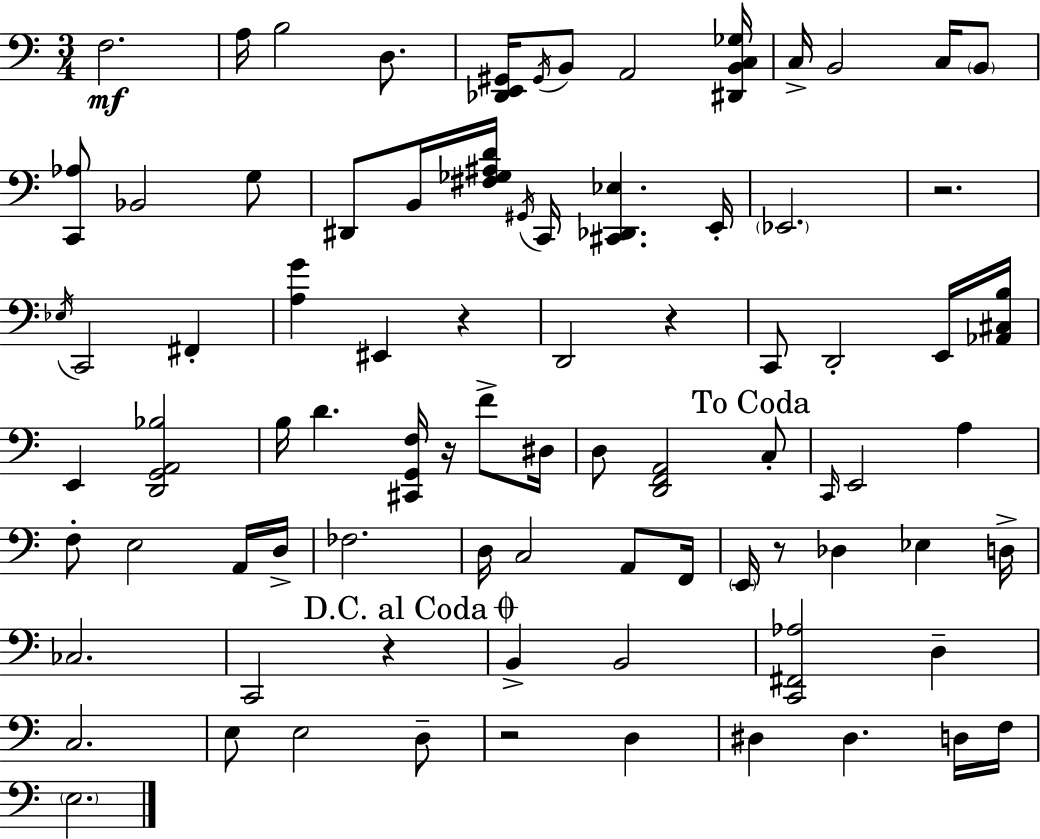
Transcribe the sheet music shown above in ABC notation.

X:1
T:
M:3/4
L:1/8
K:C clef=bass
!mf!F,6 | A,/2 B,4 D,3/2 | [_D,,E,,^G,,]/2 {/^G,,/2} B,, A,,4 [^D,,B,,C,_G,]/2 | !accent!C,/2 B,,4 C,/2 B,, |
[C,,_A,] _B,,4 G, | ^D,, B,,/2 [^F,_G,^A,=D]/2 {/^G,,/2} C,,/2 [^C,,_D,,_E,]3 .=E,,/2 | _E,,6 | z6 |
{/_E,/2} C,,4 .^F,,2 | [A,G]2 ^E,,2 z2 | D,,4 z2 | C,, .D,,4 E,,/2 [_A,,^C,B,]/2 |
E,,2 [D,,G,,A,,_B,]4 | B,/2 D3 [^C,,G,,F,]/2 z/2 !accent!F ^D,/2 | D, [D,,F,,A,,]4 .C, "^To Coda"| {C,,/2} E,,4 A,2 |
.F, E,4 A,,/2 !accent!D,/2 | _F,6 | D,/2 C,4 A,, F,,/2 | E,,/2 z _D,2 _E,2 !accent!=D,/2 |
_C,6 | C,,4 z2 "^D.C. al Coda"| !coda!!accent!B,,2 B,,4 | [C,,^F,,_A,]4 !tenuto!D,2 |
C,6 | E, E,4 !tenuto!D, | z4 D,2 | ^D,2 ^D,3 =D,/2 F,/2 |
E,6 |]